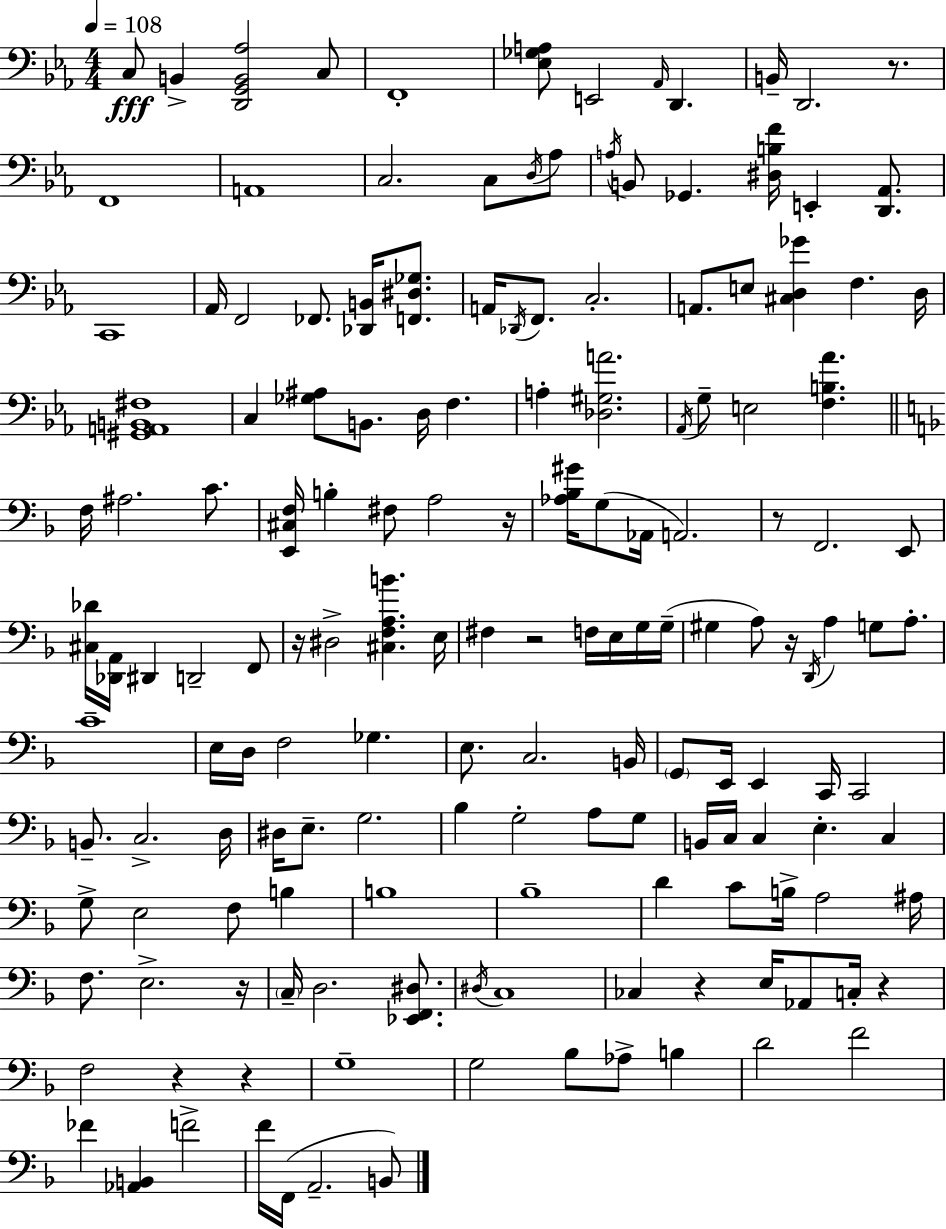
C3/e B2/q [D2,G2,B2,Ab3]/h C3/e F2/w [Eb3,Gb3,A3]/e E2/h {Ab2/s} D2/q. B2/s D2/h. R/e. F2/w A2/w C3/h. C3/e {D3/s} Ab3/e {A3/s} B2/e Gb2/q. [D#3,B3,F4]/s E2/q [D2,Ab2]/e. C2/w Ab2/s F2/h Fb2/e. [Db2,B2]/s [F2,D#3,Gb3]/e. A2/s {Db2/s} F2/e. C3/h. A2/e. E3/e [C#3,D3,Gb4]/q F3/q. D3/s [G#2,A2,B2,F#3]/w C3/q [Gb3,A#3]/e B2/e. D3/s F3/q. A3/q [Db3,G#3,A4]/h. {Ab2/s} G3/e E3/h [F3,B3,Ab4]/q. F3/s A#3/h. C4/e. [E2,C#3,F3]/s B3/q F#3/e A3/h R/s [Ab3,Bb3,G#4]/s G3/e Ab2/s A2/h. R/e F2/h. E2/e [C#3,Db4]/s [Db2,A2]/s D#2/q D2/h F2/e R/s D#3/h [C#3,F3,A3,B4]/q. E3/s F#3/q R/h F3/s E3/s G3/s G3/s G#3/q A3/e R/s {D2/s} A3/q G3/e A3/e. C4/w E3/s D3/s F3/h Gb3/q. E3/e. C3/h. B2/s G2/e E2/s E2/q C2/s C2/h B2/e. C3/h. D3/s D#3/s E3/e. G3/h. Bb3/q G3/h A3/e G3/e B2/s C3/s C3/q E3/q. C3/q G3/e E3/h F3/e B3/q B3/w Bb3/w D4/q C4/e B3/s A3/h A#3/s F3/e. E3/h. R/s C3/s D3/h. [Eb2,F2,D#3]/e. {D#3/s} C3/w Cb3/q R/q E3/s Ab2/e C3/s R/q F3/h R/q R/q G3/w G3/h Bb3/e Ab3/e B3/q D4/h F4/h Fb4/q [Ab2,B2]/q F4/h F4/s F2/s A2/h. B2/e